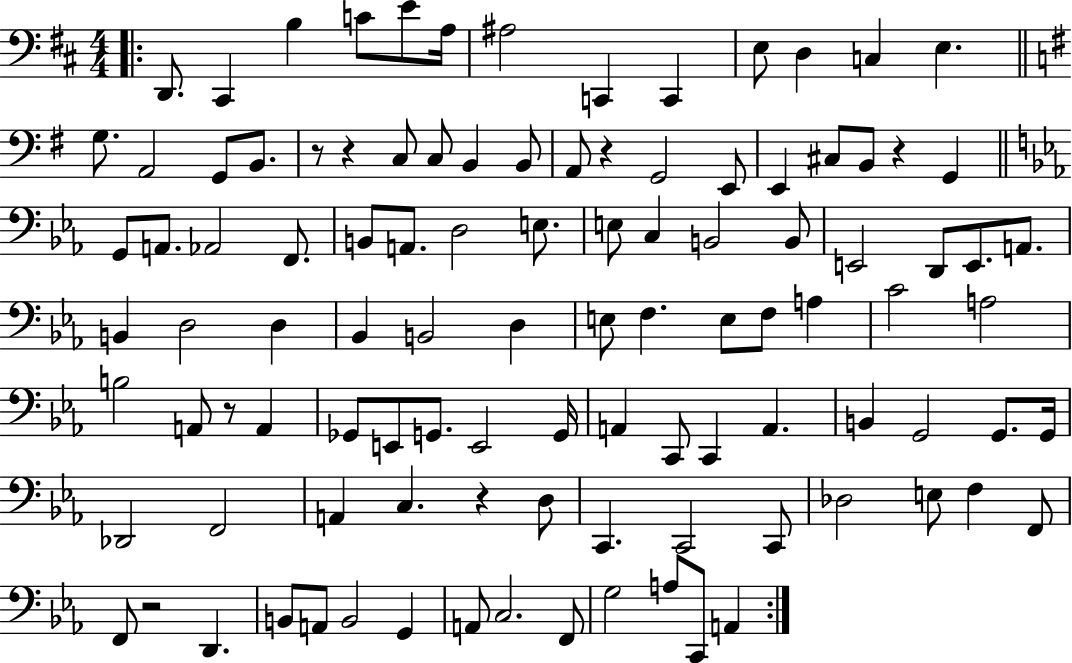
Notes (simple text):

D2/e. C#2/q B3/q C4/e E4/e A3/s A#3/h C2/q C2/q E3/e D3/q C3/q E3/q. G3/e. A2/h G2/e B2/e. R/e R/q C3/e C3/e B2/q B2/e A2/e R/q G2/h E2/e E2/q C#3/e B2/e R/q G2/q G2/e A2/e. Ab2/h F2/e. B2/e A2/e. D3/h E3/e. E3/e C3/q B2/h B2/e E2/h D2/e E2/e. A2/e. B2/q D3/h D3/q Bb2/q B2/h D3/q E3/e F3/q. E3/e F3/e A3/q C4/h A3/h B3/h A2/e R/e A2/q Gb2/e E2/e G2/e. E2/h G2/s A2/q C2/e C2/q A2/q. B2/q G2/h G2/e. G2/s Db2/h F2/h A2/q C3/q. R/q D3/e C2/q. C2/h C2/e Db3/h E3/e F3/q F2/e F2/e R/h D2/q. B2/e A2/e B2/h G2/q A2/e C3/h. F2/e G3/h A3/e C2/e A2/q